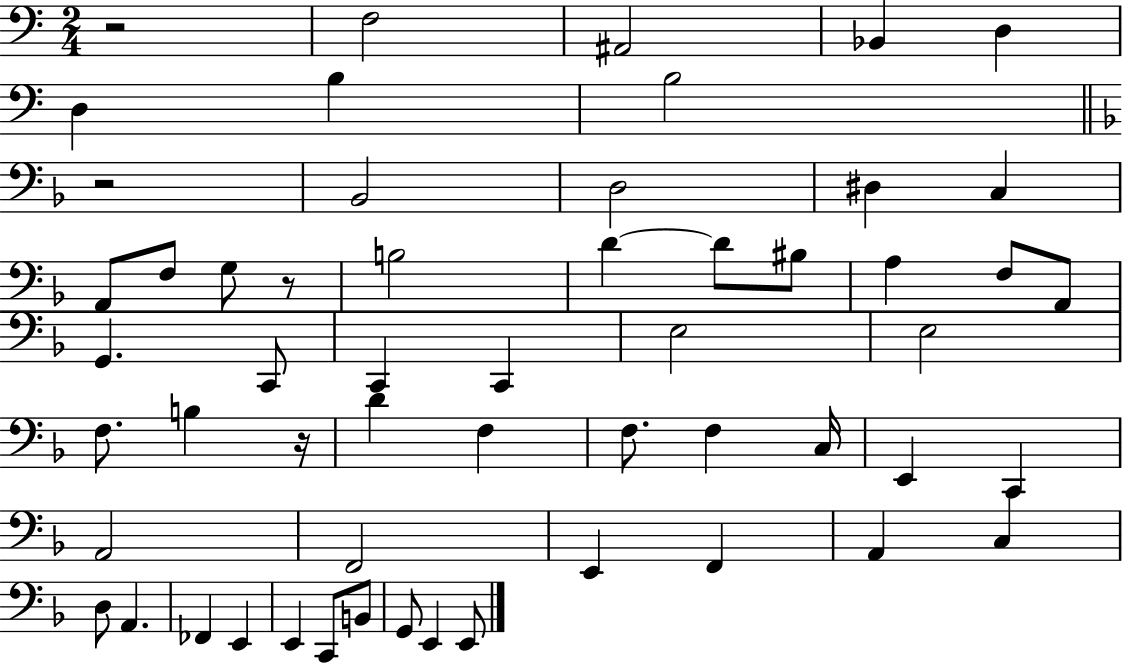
R/h F3/h A#2/h Bb2/q D3/q D3/q B3/q B3/h R/h Bb2/h D3/h D#3/q C3/q A2/e F3/e G3/e R/e B3/h D4/q D4/e B#3/e A3/q F3/e A2/e G2/q. C2/e C2/q C2/q E3/h E3/h F3/e. B3/q R/s D4/q F3/q F3/e. F3/q C3/s E2/q C2/q A2/h F2/h E2/q F2/q A2/q C3/q D3/e A2/q. Fb2/q E2/q E2/q C2/e B2/e G2/e E2/q E2/e